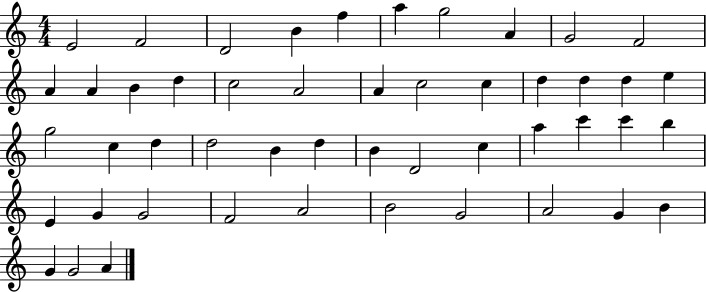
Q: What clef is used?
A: treble